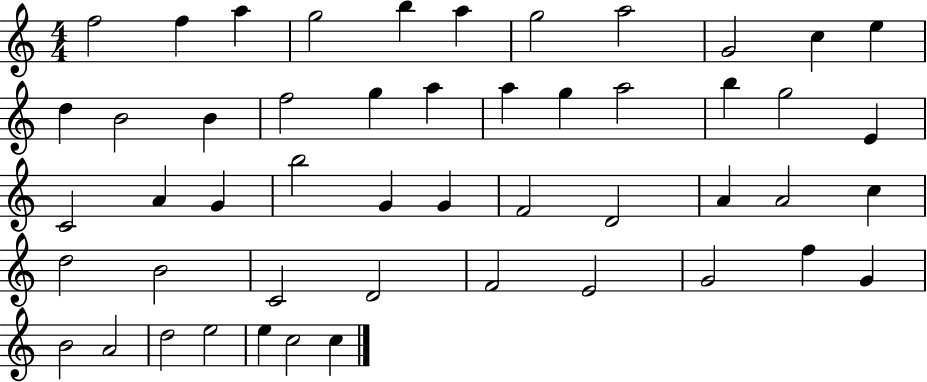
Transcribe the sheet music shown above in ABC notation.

X:1
T:
M:4/4
L:1/8
K:C
f4 f2 a2 | g4 b2 a2 | g4 a4 | G4 c2 e2 |
d2 B4 B2 | f4 g2 a2 | a2 g2 a4 | b2 g4 E2 |
C4 A2 G2 | b4 G2 G2 | F4 D4 | A2 A4 c2 |
d4 B4 | C4 D4 | F4 E4 | G4 f2 G2 |
B4 A4 | d4 e4 | e2 c4 c2 |]